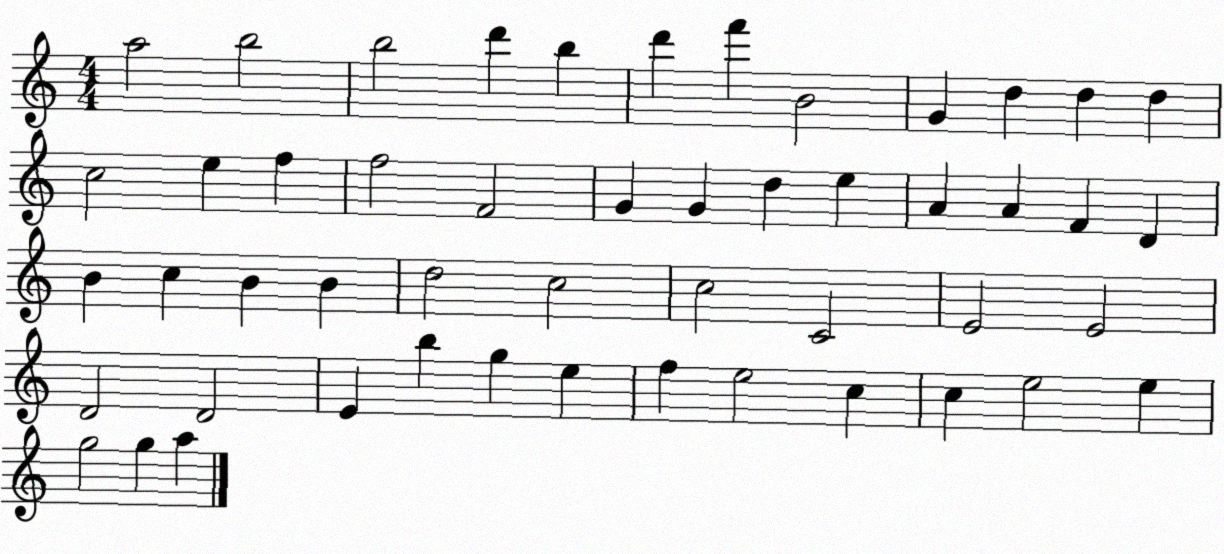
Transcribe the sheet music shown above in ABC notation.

X:1
T:
M:4/4
L:1/8
K:C
a4 b4 | b4 d'2 b2 | d'2 f'2 B4 | G2 d2 d2 d2 |
c4 e2 f2 | f4 F4 | G2 G2 d2 e2 | A2 A2 F2 D2 |
B2 c2 B2 B2 | d4 c4 | c4 C4 | E4 E4 |
D4 D4 | E2 b2 g2 e2 | f2 e4 c2 | c2 e4 e2 |
g4 g2 a2 |]